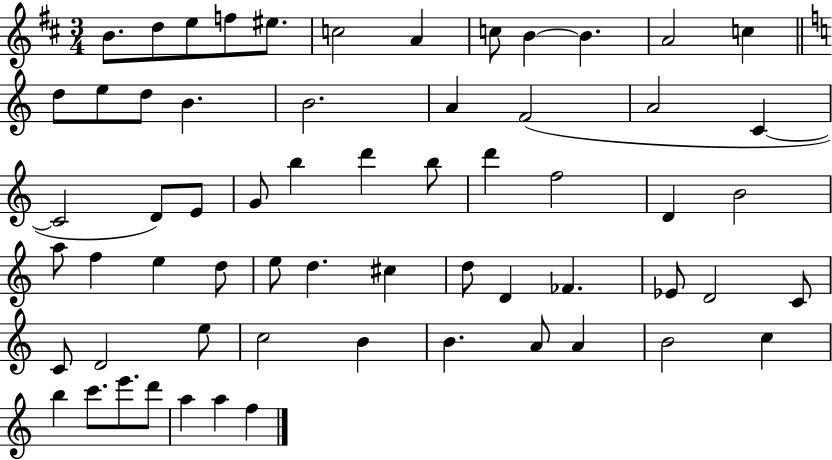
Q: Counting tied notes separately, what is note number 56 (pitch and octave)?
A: B5